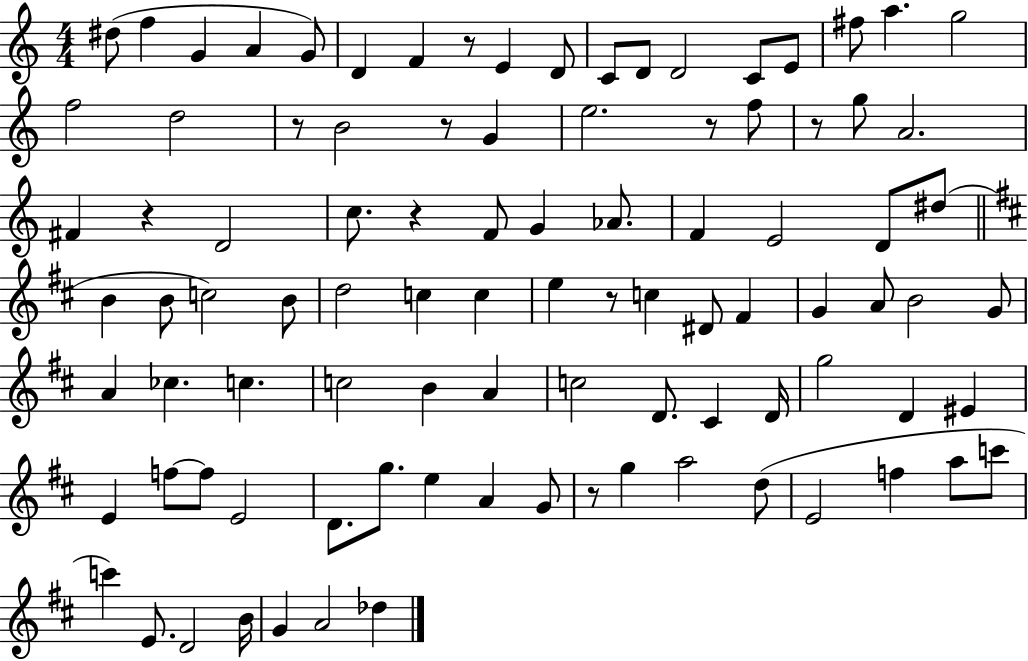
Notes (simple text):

D#5/e F5/q G4/q A4/q G4/e D4/q F4/q R/e E4/q D4/e C4/e D4/e D4/h C4/e E4/e F#5/e A5/q. G5/h F5/h D5/h R/e B4/h R/e G4/q E5/h. R/e F5/e R/e G5/e A4/h. F#4/q R/q D4/h C5/e. R/q F4/e G4/q Ab4/e. F4/q E4/h D4/e D#5/e B4/q B4/e C5/h B4/e D5/h C5/q C5/q E5/q R/e C5/q D#4/e F#4/q G4/q A4/e B4/h G4/e A4/q Cb5/q. C5/q. C5/h B4/q A4/q C5/h D4/e. C#4/q D4/s G5/h D4/q E#4/q E4/q F5/e F5/e E4/h D4/e. G5/e. E5/q A4/q G4/e R/e G5/q A5/h D5/e E4/h F5/q A5/e C6/e C6/q E4/e. D4/h B4/s G4/q A4/h Db5/q